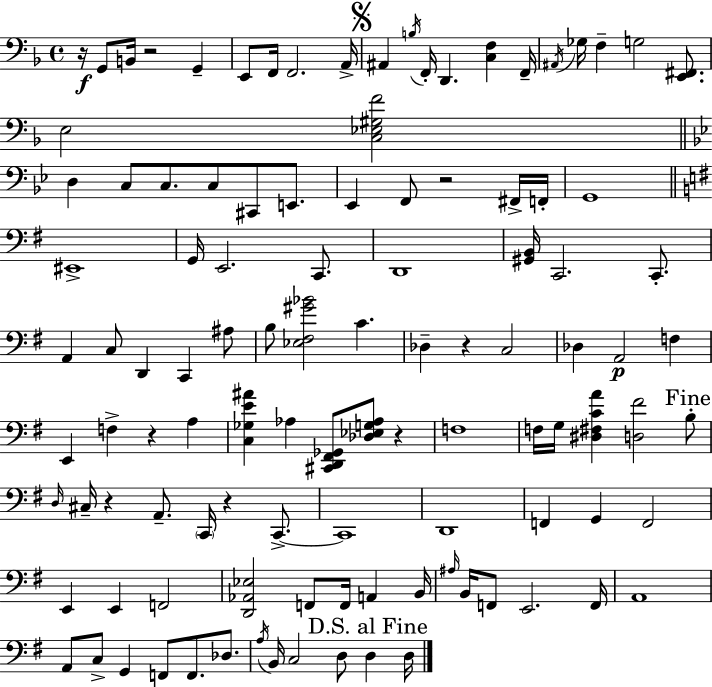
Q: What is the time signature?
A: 4/4